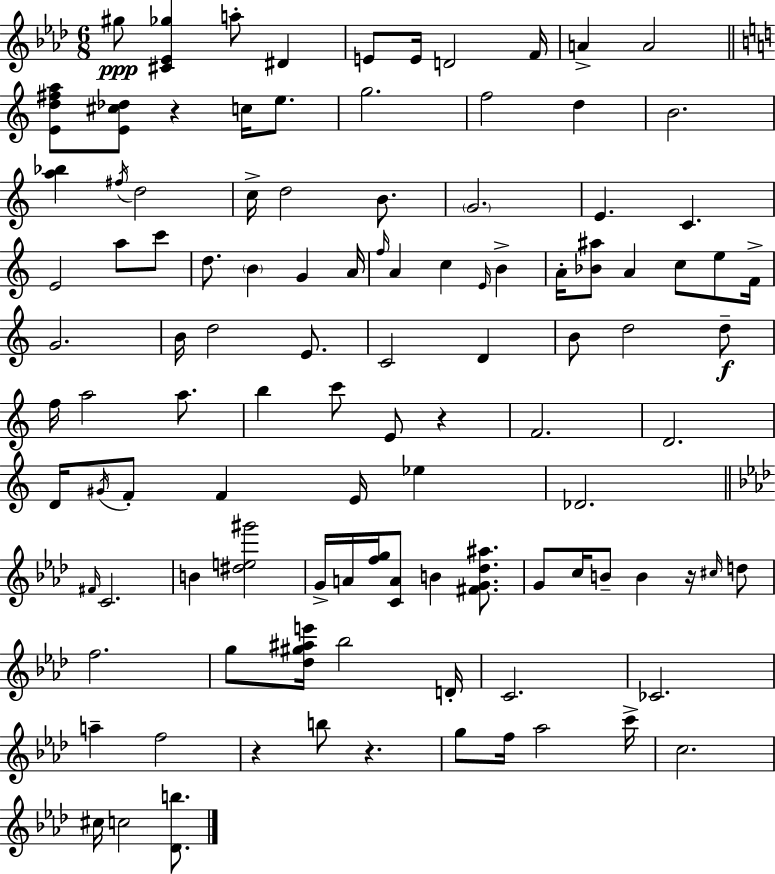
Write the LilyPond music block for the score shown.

{
  \clef treble
  \numericTimeSignature
  \time 6/8
  \key f \minor
  gis''8\ppp <cis' ees' ges''>4 a''8-. dis'4 | e'8 e'16 d'2 f'16 | a'4-> a'2 | \bar "||" \break \key c \major <e' d'' fis'' a''>8 <e' cis'' des''>8 r4 c''16 e''8. | g''2. | f''2 d''4 | b'2. | \break <a'' bes''>4 \acciaccatura { fis''16 } d''2 | c''16-> d''2 b'8. | \parenthesize g'2. | e'4. c'4. | \break e'2 a''8 c'''8 | d''8. \parenthesize b'4 g'4 a'16 | \grace { f''16 } a'4 c''4 \grace { e'16 } b'4-> | a'16-. <bes' ais''>8 a'4 c''8 e''8 f'16-> | \break g'2. | b'16 d''2 e'8. | c'2 d'4 | b'8 d''2 d''8--\f | \break f''16 a''2 a''8. | b''4 c'''8 e'8 r4 | f'2. | d'2. | \break d'16 \acciaccatura { gis'16 } f'8-. f'4 e'16 ees''4 | des'2. | \bar "||" \break \key aes \major \grace { fis'16 } c'2. | b'4 <dis'' e'' gis'''>2 | g'16-> a'16 <f'' g''>16 <c' a'>8 b'4 <fis' g' des'' ais''>8. | g'8 c''16 b'8-- b'4 r16 \grace { cis''16 } d''8 | \break f''2. | g''8 <des'' gis'' ais'' e'''>16 bes''2 d'16-. | c'2. | ces'2. | \break a''4-- f''2 | r4 b''8 r4. | g''8 f''16 aes''2 c'''16-> | c''2. | \break cis''16 c''2 <des' b''>8. | \bar "|."
}